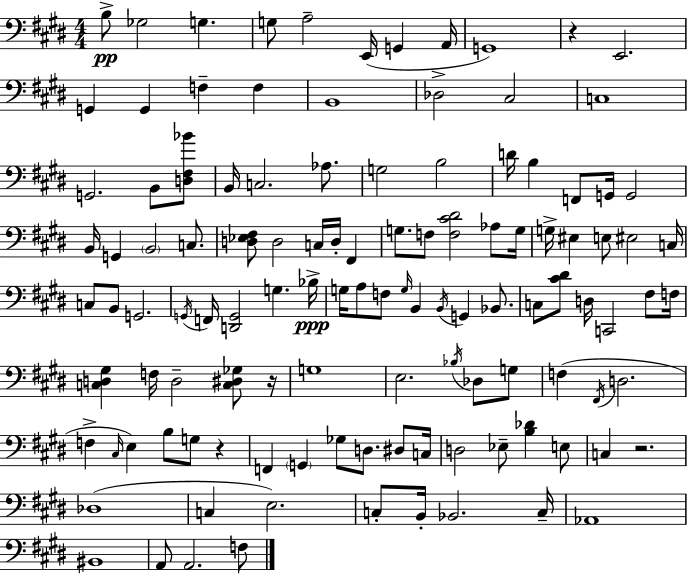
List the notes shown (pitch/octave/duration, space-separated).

B3/e Gb3/h G3/q. G3/e A3/h E2/s G2/q A2/s G2/w R/q E2/h. G2/q G2/q F3/q F3/q B2/w Db3/h C#3/h C3/w G2/h. B2/e [D3,F#3,Bb4]/e B2/s C3/h. Ab3/e. G3/h B3/h D4/s B3/q F2/e G2/s G2/h B2/s G2/q B2/h C3/e. [D3,Eb3,F#3]/e D3/h C3/s D3/s F#2/q G3/e. F3/e [F3,C#4,D#4]/h Ab3/e G3/s G3/s E#3/q E3/e E#3/h C3/s C3/e B2/e G2/h. {G2/s} F2/s [D2,G2]/h G3/q. Bb3/s G3/s A3/e F3/e {G3/s} B2/q {B2/s} G2/q Bb2/e. C3/e [C#4,D#4]/e D3/s C2/h F#3/e F3/s [C3,D3,G#3]/q F3/s D3/h [C3,D#3,Gb3]/e R/s G3/w E3/h. {Bb3/s} Db3/e G3/e F3/q {F#2/s} D3/h. F3/q {C#3/s} E3/q B3/e G3/e R/q F2/q G2/q Gb3/e D3/e. D#3/e C3/s D3/h Eb3/e [B3,Db4]/q E3/e C3/q R/h. Db3/w C3/q E3/h. C3/e B2/s Bb2/h. C3/s Ab2/w B#2/w A2/e A2/h. F3/e